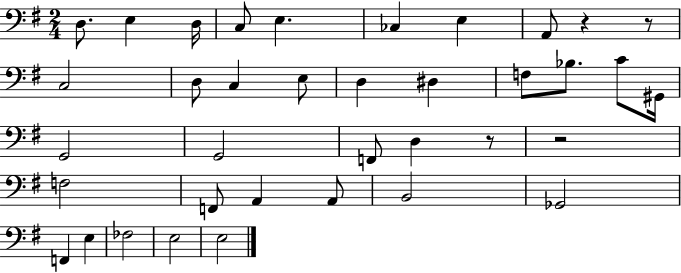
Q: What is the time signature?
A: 2/4